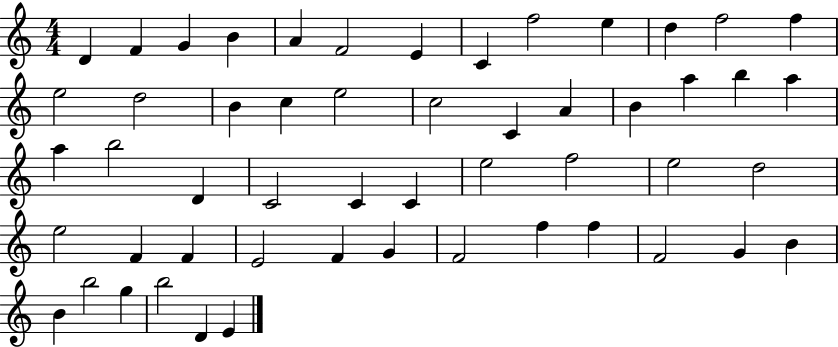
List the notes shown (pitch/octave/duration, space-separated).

D4/q F4/q G4/q B4/q A4/q F4/h E4/q C4/q F5/h E5/q D5/q F5/h F5/q E5/h D5/h B4/q C5/q E5/h C5/h C4/q A4/q B4/q A5/q B5/q A5/q A5/q B5/h D4/q C4/h C4/q C4/q E5/h F5/h E5/h D5/h E5/h F4/q F4/q E4/h F4/q G4/q F4/h F5/q F5/q F4/h G4/q B4/q B4/q B5/h G5/q B5/h D4/q E4/q